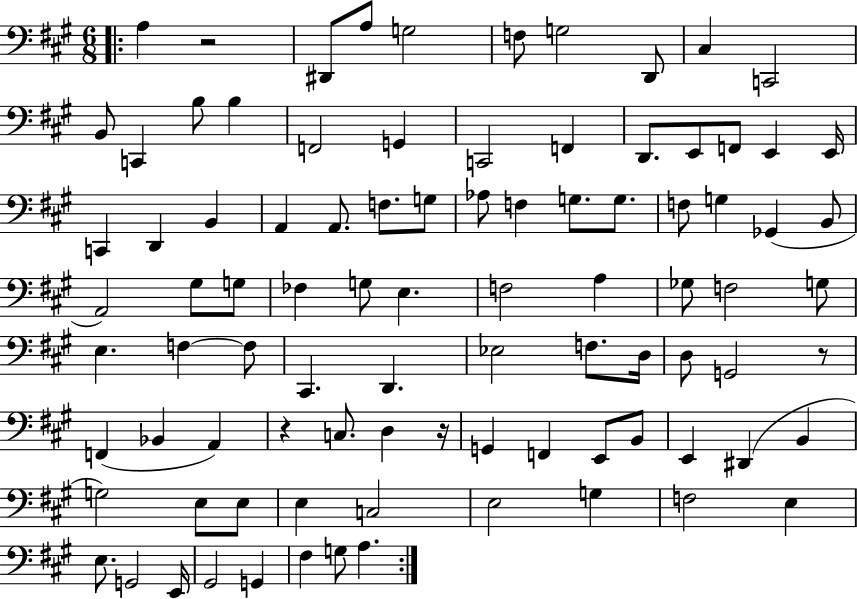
A3/q R/h D#2/e A3/e G3/h F3/e G3/h D2/e C#3/q C2/h B2/e C2/q B3/e B3/q F2/h G2/q C2/h F2/q D2/e. E2/e F2/e E2/q E2/s C2/q D2/q B2/q A2/q A2/e. F3/e. G3/e Ab3/e F3/q G3/e. G3/e. F3/e G3/q Gb2/q B2/e A2/h G#3/e G3/e Fb3/q G3/e E3/q. F3/h A3/q Gb3/e F3/h G3/e E3/q. F3/q F3/e C#2/q. D2/q. Eb3/h F3/e. D3/s D3/e G2/h R/e F2/q Bb2/q A2/q R/q C3/e. D3/q R/s G2/q F2/q E2/e B2/e E2/q D#2/q B2/q G3/h E3/e E3/e E3/q C3/h E3/h G3/q F3/h E3/q E3/e. G2/h E2/s G#2/h G2/q F#3/q G3/e A3/q.